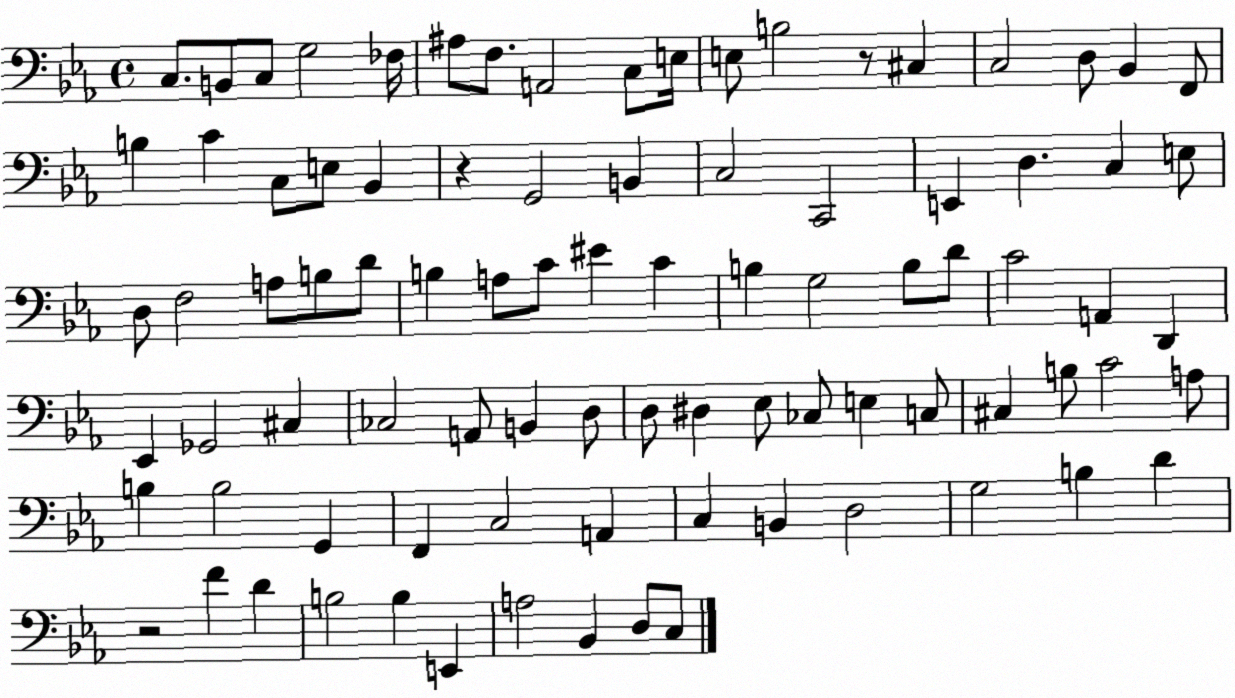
X:1
T:
M:C
L:1/8
K:Eb clef=bass
C,3/2 =B,, C, G,4 _F,/2 | ^A, F,3/2 =A,,4 C, =E,/2 | =E, =B,4 z ^C,2 | C,4 D, B,,2 F,, |
=B,2 C2 C, =E, _B,,2 | z2 G,,4 =B,,2 | C,4 C,,4 | =E,,2 D,3 C,2 =E, |
D, F,4 =A, =B, D | =B,2 =A, C ^E2 C2 | =B,2 G,4 =B, D | C4 =A,,2 D,,2 |
E,,2 _G,,4 ^C,2 | _C,4 =A,, =B,,2 D, | D, ^D,2 E, _C, =E,2 =C, | ^C,2 =B, =C4 =A, |
=B,2 =B,4 G,,2 | F,,2 C,4 =A,,2 | C,2 =B,,2 D,4 | G,4 =B,2 D2 |
z4 F2 D2 | =B,4 =B,2 =E,,2 | =A,4 B,,2 D, C, |]